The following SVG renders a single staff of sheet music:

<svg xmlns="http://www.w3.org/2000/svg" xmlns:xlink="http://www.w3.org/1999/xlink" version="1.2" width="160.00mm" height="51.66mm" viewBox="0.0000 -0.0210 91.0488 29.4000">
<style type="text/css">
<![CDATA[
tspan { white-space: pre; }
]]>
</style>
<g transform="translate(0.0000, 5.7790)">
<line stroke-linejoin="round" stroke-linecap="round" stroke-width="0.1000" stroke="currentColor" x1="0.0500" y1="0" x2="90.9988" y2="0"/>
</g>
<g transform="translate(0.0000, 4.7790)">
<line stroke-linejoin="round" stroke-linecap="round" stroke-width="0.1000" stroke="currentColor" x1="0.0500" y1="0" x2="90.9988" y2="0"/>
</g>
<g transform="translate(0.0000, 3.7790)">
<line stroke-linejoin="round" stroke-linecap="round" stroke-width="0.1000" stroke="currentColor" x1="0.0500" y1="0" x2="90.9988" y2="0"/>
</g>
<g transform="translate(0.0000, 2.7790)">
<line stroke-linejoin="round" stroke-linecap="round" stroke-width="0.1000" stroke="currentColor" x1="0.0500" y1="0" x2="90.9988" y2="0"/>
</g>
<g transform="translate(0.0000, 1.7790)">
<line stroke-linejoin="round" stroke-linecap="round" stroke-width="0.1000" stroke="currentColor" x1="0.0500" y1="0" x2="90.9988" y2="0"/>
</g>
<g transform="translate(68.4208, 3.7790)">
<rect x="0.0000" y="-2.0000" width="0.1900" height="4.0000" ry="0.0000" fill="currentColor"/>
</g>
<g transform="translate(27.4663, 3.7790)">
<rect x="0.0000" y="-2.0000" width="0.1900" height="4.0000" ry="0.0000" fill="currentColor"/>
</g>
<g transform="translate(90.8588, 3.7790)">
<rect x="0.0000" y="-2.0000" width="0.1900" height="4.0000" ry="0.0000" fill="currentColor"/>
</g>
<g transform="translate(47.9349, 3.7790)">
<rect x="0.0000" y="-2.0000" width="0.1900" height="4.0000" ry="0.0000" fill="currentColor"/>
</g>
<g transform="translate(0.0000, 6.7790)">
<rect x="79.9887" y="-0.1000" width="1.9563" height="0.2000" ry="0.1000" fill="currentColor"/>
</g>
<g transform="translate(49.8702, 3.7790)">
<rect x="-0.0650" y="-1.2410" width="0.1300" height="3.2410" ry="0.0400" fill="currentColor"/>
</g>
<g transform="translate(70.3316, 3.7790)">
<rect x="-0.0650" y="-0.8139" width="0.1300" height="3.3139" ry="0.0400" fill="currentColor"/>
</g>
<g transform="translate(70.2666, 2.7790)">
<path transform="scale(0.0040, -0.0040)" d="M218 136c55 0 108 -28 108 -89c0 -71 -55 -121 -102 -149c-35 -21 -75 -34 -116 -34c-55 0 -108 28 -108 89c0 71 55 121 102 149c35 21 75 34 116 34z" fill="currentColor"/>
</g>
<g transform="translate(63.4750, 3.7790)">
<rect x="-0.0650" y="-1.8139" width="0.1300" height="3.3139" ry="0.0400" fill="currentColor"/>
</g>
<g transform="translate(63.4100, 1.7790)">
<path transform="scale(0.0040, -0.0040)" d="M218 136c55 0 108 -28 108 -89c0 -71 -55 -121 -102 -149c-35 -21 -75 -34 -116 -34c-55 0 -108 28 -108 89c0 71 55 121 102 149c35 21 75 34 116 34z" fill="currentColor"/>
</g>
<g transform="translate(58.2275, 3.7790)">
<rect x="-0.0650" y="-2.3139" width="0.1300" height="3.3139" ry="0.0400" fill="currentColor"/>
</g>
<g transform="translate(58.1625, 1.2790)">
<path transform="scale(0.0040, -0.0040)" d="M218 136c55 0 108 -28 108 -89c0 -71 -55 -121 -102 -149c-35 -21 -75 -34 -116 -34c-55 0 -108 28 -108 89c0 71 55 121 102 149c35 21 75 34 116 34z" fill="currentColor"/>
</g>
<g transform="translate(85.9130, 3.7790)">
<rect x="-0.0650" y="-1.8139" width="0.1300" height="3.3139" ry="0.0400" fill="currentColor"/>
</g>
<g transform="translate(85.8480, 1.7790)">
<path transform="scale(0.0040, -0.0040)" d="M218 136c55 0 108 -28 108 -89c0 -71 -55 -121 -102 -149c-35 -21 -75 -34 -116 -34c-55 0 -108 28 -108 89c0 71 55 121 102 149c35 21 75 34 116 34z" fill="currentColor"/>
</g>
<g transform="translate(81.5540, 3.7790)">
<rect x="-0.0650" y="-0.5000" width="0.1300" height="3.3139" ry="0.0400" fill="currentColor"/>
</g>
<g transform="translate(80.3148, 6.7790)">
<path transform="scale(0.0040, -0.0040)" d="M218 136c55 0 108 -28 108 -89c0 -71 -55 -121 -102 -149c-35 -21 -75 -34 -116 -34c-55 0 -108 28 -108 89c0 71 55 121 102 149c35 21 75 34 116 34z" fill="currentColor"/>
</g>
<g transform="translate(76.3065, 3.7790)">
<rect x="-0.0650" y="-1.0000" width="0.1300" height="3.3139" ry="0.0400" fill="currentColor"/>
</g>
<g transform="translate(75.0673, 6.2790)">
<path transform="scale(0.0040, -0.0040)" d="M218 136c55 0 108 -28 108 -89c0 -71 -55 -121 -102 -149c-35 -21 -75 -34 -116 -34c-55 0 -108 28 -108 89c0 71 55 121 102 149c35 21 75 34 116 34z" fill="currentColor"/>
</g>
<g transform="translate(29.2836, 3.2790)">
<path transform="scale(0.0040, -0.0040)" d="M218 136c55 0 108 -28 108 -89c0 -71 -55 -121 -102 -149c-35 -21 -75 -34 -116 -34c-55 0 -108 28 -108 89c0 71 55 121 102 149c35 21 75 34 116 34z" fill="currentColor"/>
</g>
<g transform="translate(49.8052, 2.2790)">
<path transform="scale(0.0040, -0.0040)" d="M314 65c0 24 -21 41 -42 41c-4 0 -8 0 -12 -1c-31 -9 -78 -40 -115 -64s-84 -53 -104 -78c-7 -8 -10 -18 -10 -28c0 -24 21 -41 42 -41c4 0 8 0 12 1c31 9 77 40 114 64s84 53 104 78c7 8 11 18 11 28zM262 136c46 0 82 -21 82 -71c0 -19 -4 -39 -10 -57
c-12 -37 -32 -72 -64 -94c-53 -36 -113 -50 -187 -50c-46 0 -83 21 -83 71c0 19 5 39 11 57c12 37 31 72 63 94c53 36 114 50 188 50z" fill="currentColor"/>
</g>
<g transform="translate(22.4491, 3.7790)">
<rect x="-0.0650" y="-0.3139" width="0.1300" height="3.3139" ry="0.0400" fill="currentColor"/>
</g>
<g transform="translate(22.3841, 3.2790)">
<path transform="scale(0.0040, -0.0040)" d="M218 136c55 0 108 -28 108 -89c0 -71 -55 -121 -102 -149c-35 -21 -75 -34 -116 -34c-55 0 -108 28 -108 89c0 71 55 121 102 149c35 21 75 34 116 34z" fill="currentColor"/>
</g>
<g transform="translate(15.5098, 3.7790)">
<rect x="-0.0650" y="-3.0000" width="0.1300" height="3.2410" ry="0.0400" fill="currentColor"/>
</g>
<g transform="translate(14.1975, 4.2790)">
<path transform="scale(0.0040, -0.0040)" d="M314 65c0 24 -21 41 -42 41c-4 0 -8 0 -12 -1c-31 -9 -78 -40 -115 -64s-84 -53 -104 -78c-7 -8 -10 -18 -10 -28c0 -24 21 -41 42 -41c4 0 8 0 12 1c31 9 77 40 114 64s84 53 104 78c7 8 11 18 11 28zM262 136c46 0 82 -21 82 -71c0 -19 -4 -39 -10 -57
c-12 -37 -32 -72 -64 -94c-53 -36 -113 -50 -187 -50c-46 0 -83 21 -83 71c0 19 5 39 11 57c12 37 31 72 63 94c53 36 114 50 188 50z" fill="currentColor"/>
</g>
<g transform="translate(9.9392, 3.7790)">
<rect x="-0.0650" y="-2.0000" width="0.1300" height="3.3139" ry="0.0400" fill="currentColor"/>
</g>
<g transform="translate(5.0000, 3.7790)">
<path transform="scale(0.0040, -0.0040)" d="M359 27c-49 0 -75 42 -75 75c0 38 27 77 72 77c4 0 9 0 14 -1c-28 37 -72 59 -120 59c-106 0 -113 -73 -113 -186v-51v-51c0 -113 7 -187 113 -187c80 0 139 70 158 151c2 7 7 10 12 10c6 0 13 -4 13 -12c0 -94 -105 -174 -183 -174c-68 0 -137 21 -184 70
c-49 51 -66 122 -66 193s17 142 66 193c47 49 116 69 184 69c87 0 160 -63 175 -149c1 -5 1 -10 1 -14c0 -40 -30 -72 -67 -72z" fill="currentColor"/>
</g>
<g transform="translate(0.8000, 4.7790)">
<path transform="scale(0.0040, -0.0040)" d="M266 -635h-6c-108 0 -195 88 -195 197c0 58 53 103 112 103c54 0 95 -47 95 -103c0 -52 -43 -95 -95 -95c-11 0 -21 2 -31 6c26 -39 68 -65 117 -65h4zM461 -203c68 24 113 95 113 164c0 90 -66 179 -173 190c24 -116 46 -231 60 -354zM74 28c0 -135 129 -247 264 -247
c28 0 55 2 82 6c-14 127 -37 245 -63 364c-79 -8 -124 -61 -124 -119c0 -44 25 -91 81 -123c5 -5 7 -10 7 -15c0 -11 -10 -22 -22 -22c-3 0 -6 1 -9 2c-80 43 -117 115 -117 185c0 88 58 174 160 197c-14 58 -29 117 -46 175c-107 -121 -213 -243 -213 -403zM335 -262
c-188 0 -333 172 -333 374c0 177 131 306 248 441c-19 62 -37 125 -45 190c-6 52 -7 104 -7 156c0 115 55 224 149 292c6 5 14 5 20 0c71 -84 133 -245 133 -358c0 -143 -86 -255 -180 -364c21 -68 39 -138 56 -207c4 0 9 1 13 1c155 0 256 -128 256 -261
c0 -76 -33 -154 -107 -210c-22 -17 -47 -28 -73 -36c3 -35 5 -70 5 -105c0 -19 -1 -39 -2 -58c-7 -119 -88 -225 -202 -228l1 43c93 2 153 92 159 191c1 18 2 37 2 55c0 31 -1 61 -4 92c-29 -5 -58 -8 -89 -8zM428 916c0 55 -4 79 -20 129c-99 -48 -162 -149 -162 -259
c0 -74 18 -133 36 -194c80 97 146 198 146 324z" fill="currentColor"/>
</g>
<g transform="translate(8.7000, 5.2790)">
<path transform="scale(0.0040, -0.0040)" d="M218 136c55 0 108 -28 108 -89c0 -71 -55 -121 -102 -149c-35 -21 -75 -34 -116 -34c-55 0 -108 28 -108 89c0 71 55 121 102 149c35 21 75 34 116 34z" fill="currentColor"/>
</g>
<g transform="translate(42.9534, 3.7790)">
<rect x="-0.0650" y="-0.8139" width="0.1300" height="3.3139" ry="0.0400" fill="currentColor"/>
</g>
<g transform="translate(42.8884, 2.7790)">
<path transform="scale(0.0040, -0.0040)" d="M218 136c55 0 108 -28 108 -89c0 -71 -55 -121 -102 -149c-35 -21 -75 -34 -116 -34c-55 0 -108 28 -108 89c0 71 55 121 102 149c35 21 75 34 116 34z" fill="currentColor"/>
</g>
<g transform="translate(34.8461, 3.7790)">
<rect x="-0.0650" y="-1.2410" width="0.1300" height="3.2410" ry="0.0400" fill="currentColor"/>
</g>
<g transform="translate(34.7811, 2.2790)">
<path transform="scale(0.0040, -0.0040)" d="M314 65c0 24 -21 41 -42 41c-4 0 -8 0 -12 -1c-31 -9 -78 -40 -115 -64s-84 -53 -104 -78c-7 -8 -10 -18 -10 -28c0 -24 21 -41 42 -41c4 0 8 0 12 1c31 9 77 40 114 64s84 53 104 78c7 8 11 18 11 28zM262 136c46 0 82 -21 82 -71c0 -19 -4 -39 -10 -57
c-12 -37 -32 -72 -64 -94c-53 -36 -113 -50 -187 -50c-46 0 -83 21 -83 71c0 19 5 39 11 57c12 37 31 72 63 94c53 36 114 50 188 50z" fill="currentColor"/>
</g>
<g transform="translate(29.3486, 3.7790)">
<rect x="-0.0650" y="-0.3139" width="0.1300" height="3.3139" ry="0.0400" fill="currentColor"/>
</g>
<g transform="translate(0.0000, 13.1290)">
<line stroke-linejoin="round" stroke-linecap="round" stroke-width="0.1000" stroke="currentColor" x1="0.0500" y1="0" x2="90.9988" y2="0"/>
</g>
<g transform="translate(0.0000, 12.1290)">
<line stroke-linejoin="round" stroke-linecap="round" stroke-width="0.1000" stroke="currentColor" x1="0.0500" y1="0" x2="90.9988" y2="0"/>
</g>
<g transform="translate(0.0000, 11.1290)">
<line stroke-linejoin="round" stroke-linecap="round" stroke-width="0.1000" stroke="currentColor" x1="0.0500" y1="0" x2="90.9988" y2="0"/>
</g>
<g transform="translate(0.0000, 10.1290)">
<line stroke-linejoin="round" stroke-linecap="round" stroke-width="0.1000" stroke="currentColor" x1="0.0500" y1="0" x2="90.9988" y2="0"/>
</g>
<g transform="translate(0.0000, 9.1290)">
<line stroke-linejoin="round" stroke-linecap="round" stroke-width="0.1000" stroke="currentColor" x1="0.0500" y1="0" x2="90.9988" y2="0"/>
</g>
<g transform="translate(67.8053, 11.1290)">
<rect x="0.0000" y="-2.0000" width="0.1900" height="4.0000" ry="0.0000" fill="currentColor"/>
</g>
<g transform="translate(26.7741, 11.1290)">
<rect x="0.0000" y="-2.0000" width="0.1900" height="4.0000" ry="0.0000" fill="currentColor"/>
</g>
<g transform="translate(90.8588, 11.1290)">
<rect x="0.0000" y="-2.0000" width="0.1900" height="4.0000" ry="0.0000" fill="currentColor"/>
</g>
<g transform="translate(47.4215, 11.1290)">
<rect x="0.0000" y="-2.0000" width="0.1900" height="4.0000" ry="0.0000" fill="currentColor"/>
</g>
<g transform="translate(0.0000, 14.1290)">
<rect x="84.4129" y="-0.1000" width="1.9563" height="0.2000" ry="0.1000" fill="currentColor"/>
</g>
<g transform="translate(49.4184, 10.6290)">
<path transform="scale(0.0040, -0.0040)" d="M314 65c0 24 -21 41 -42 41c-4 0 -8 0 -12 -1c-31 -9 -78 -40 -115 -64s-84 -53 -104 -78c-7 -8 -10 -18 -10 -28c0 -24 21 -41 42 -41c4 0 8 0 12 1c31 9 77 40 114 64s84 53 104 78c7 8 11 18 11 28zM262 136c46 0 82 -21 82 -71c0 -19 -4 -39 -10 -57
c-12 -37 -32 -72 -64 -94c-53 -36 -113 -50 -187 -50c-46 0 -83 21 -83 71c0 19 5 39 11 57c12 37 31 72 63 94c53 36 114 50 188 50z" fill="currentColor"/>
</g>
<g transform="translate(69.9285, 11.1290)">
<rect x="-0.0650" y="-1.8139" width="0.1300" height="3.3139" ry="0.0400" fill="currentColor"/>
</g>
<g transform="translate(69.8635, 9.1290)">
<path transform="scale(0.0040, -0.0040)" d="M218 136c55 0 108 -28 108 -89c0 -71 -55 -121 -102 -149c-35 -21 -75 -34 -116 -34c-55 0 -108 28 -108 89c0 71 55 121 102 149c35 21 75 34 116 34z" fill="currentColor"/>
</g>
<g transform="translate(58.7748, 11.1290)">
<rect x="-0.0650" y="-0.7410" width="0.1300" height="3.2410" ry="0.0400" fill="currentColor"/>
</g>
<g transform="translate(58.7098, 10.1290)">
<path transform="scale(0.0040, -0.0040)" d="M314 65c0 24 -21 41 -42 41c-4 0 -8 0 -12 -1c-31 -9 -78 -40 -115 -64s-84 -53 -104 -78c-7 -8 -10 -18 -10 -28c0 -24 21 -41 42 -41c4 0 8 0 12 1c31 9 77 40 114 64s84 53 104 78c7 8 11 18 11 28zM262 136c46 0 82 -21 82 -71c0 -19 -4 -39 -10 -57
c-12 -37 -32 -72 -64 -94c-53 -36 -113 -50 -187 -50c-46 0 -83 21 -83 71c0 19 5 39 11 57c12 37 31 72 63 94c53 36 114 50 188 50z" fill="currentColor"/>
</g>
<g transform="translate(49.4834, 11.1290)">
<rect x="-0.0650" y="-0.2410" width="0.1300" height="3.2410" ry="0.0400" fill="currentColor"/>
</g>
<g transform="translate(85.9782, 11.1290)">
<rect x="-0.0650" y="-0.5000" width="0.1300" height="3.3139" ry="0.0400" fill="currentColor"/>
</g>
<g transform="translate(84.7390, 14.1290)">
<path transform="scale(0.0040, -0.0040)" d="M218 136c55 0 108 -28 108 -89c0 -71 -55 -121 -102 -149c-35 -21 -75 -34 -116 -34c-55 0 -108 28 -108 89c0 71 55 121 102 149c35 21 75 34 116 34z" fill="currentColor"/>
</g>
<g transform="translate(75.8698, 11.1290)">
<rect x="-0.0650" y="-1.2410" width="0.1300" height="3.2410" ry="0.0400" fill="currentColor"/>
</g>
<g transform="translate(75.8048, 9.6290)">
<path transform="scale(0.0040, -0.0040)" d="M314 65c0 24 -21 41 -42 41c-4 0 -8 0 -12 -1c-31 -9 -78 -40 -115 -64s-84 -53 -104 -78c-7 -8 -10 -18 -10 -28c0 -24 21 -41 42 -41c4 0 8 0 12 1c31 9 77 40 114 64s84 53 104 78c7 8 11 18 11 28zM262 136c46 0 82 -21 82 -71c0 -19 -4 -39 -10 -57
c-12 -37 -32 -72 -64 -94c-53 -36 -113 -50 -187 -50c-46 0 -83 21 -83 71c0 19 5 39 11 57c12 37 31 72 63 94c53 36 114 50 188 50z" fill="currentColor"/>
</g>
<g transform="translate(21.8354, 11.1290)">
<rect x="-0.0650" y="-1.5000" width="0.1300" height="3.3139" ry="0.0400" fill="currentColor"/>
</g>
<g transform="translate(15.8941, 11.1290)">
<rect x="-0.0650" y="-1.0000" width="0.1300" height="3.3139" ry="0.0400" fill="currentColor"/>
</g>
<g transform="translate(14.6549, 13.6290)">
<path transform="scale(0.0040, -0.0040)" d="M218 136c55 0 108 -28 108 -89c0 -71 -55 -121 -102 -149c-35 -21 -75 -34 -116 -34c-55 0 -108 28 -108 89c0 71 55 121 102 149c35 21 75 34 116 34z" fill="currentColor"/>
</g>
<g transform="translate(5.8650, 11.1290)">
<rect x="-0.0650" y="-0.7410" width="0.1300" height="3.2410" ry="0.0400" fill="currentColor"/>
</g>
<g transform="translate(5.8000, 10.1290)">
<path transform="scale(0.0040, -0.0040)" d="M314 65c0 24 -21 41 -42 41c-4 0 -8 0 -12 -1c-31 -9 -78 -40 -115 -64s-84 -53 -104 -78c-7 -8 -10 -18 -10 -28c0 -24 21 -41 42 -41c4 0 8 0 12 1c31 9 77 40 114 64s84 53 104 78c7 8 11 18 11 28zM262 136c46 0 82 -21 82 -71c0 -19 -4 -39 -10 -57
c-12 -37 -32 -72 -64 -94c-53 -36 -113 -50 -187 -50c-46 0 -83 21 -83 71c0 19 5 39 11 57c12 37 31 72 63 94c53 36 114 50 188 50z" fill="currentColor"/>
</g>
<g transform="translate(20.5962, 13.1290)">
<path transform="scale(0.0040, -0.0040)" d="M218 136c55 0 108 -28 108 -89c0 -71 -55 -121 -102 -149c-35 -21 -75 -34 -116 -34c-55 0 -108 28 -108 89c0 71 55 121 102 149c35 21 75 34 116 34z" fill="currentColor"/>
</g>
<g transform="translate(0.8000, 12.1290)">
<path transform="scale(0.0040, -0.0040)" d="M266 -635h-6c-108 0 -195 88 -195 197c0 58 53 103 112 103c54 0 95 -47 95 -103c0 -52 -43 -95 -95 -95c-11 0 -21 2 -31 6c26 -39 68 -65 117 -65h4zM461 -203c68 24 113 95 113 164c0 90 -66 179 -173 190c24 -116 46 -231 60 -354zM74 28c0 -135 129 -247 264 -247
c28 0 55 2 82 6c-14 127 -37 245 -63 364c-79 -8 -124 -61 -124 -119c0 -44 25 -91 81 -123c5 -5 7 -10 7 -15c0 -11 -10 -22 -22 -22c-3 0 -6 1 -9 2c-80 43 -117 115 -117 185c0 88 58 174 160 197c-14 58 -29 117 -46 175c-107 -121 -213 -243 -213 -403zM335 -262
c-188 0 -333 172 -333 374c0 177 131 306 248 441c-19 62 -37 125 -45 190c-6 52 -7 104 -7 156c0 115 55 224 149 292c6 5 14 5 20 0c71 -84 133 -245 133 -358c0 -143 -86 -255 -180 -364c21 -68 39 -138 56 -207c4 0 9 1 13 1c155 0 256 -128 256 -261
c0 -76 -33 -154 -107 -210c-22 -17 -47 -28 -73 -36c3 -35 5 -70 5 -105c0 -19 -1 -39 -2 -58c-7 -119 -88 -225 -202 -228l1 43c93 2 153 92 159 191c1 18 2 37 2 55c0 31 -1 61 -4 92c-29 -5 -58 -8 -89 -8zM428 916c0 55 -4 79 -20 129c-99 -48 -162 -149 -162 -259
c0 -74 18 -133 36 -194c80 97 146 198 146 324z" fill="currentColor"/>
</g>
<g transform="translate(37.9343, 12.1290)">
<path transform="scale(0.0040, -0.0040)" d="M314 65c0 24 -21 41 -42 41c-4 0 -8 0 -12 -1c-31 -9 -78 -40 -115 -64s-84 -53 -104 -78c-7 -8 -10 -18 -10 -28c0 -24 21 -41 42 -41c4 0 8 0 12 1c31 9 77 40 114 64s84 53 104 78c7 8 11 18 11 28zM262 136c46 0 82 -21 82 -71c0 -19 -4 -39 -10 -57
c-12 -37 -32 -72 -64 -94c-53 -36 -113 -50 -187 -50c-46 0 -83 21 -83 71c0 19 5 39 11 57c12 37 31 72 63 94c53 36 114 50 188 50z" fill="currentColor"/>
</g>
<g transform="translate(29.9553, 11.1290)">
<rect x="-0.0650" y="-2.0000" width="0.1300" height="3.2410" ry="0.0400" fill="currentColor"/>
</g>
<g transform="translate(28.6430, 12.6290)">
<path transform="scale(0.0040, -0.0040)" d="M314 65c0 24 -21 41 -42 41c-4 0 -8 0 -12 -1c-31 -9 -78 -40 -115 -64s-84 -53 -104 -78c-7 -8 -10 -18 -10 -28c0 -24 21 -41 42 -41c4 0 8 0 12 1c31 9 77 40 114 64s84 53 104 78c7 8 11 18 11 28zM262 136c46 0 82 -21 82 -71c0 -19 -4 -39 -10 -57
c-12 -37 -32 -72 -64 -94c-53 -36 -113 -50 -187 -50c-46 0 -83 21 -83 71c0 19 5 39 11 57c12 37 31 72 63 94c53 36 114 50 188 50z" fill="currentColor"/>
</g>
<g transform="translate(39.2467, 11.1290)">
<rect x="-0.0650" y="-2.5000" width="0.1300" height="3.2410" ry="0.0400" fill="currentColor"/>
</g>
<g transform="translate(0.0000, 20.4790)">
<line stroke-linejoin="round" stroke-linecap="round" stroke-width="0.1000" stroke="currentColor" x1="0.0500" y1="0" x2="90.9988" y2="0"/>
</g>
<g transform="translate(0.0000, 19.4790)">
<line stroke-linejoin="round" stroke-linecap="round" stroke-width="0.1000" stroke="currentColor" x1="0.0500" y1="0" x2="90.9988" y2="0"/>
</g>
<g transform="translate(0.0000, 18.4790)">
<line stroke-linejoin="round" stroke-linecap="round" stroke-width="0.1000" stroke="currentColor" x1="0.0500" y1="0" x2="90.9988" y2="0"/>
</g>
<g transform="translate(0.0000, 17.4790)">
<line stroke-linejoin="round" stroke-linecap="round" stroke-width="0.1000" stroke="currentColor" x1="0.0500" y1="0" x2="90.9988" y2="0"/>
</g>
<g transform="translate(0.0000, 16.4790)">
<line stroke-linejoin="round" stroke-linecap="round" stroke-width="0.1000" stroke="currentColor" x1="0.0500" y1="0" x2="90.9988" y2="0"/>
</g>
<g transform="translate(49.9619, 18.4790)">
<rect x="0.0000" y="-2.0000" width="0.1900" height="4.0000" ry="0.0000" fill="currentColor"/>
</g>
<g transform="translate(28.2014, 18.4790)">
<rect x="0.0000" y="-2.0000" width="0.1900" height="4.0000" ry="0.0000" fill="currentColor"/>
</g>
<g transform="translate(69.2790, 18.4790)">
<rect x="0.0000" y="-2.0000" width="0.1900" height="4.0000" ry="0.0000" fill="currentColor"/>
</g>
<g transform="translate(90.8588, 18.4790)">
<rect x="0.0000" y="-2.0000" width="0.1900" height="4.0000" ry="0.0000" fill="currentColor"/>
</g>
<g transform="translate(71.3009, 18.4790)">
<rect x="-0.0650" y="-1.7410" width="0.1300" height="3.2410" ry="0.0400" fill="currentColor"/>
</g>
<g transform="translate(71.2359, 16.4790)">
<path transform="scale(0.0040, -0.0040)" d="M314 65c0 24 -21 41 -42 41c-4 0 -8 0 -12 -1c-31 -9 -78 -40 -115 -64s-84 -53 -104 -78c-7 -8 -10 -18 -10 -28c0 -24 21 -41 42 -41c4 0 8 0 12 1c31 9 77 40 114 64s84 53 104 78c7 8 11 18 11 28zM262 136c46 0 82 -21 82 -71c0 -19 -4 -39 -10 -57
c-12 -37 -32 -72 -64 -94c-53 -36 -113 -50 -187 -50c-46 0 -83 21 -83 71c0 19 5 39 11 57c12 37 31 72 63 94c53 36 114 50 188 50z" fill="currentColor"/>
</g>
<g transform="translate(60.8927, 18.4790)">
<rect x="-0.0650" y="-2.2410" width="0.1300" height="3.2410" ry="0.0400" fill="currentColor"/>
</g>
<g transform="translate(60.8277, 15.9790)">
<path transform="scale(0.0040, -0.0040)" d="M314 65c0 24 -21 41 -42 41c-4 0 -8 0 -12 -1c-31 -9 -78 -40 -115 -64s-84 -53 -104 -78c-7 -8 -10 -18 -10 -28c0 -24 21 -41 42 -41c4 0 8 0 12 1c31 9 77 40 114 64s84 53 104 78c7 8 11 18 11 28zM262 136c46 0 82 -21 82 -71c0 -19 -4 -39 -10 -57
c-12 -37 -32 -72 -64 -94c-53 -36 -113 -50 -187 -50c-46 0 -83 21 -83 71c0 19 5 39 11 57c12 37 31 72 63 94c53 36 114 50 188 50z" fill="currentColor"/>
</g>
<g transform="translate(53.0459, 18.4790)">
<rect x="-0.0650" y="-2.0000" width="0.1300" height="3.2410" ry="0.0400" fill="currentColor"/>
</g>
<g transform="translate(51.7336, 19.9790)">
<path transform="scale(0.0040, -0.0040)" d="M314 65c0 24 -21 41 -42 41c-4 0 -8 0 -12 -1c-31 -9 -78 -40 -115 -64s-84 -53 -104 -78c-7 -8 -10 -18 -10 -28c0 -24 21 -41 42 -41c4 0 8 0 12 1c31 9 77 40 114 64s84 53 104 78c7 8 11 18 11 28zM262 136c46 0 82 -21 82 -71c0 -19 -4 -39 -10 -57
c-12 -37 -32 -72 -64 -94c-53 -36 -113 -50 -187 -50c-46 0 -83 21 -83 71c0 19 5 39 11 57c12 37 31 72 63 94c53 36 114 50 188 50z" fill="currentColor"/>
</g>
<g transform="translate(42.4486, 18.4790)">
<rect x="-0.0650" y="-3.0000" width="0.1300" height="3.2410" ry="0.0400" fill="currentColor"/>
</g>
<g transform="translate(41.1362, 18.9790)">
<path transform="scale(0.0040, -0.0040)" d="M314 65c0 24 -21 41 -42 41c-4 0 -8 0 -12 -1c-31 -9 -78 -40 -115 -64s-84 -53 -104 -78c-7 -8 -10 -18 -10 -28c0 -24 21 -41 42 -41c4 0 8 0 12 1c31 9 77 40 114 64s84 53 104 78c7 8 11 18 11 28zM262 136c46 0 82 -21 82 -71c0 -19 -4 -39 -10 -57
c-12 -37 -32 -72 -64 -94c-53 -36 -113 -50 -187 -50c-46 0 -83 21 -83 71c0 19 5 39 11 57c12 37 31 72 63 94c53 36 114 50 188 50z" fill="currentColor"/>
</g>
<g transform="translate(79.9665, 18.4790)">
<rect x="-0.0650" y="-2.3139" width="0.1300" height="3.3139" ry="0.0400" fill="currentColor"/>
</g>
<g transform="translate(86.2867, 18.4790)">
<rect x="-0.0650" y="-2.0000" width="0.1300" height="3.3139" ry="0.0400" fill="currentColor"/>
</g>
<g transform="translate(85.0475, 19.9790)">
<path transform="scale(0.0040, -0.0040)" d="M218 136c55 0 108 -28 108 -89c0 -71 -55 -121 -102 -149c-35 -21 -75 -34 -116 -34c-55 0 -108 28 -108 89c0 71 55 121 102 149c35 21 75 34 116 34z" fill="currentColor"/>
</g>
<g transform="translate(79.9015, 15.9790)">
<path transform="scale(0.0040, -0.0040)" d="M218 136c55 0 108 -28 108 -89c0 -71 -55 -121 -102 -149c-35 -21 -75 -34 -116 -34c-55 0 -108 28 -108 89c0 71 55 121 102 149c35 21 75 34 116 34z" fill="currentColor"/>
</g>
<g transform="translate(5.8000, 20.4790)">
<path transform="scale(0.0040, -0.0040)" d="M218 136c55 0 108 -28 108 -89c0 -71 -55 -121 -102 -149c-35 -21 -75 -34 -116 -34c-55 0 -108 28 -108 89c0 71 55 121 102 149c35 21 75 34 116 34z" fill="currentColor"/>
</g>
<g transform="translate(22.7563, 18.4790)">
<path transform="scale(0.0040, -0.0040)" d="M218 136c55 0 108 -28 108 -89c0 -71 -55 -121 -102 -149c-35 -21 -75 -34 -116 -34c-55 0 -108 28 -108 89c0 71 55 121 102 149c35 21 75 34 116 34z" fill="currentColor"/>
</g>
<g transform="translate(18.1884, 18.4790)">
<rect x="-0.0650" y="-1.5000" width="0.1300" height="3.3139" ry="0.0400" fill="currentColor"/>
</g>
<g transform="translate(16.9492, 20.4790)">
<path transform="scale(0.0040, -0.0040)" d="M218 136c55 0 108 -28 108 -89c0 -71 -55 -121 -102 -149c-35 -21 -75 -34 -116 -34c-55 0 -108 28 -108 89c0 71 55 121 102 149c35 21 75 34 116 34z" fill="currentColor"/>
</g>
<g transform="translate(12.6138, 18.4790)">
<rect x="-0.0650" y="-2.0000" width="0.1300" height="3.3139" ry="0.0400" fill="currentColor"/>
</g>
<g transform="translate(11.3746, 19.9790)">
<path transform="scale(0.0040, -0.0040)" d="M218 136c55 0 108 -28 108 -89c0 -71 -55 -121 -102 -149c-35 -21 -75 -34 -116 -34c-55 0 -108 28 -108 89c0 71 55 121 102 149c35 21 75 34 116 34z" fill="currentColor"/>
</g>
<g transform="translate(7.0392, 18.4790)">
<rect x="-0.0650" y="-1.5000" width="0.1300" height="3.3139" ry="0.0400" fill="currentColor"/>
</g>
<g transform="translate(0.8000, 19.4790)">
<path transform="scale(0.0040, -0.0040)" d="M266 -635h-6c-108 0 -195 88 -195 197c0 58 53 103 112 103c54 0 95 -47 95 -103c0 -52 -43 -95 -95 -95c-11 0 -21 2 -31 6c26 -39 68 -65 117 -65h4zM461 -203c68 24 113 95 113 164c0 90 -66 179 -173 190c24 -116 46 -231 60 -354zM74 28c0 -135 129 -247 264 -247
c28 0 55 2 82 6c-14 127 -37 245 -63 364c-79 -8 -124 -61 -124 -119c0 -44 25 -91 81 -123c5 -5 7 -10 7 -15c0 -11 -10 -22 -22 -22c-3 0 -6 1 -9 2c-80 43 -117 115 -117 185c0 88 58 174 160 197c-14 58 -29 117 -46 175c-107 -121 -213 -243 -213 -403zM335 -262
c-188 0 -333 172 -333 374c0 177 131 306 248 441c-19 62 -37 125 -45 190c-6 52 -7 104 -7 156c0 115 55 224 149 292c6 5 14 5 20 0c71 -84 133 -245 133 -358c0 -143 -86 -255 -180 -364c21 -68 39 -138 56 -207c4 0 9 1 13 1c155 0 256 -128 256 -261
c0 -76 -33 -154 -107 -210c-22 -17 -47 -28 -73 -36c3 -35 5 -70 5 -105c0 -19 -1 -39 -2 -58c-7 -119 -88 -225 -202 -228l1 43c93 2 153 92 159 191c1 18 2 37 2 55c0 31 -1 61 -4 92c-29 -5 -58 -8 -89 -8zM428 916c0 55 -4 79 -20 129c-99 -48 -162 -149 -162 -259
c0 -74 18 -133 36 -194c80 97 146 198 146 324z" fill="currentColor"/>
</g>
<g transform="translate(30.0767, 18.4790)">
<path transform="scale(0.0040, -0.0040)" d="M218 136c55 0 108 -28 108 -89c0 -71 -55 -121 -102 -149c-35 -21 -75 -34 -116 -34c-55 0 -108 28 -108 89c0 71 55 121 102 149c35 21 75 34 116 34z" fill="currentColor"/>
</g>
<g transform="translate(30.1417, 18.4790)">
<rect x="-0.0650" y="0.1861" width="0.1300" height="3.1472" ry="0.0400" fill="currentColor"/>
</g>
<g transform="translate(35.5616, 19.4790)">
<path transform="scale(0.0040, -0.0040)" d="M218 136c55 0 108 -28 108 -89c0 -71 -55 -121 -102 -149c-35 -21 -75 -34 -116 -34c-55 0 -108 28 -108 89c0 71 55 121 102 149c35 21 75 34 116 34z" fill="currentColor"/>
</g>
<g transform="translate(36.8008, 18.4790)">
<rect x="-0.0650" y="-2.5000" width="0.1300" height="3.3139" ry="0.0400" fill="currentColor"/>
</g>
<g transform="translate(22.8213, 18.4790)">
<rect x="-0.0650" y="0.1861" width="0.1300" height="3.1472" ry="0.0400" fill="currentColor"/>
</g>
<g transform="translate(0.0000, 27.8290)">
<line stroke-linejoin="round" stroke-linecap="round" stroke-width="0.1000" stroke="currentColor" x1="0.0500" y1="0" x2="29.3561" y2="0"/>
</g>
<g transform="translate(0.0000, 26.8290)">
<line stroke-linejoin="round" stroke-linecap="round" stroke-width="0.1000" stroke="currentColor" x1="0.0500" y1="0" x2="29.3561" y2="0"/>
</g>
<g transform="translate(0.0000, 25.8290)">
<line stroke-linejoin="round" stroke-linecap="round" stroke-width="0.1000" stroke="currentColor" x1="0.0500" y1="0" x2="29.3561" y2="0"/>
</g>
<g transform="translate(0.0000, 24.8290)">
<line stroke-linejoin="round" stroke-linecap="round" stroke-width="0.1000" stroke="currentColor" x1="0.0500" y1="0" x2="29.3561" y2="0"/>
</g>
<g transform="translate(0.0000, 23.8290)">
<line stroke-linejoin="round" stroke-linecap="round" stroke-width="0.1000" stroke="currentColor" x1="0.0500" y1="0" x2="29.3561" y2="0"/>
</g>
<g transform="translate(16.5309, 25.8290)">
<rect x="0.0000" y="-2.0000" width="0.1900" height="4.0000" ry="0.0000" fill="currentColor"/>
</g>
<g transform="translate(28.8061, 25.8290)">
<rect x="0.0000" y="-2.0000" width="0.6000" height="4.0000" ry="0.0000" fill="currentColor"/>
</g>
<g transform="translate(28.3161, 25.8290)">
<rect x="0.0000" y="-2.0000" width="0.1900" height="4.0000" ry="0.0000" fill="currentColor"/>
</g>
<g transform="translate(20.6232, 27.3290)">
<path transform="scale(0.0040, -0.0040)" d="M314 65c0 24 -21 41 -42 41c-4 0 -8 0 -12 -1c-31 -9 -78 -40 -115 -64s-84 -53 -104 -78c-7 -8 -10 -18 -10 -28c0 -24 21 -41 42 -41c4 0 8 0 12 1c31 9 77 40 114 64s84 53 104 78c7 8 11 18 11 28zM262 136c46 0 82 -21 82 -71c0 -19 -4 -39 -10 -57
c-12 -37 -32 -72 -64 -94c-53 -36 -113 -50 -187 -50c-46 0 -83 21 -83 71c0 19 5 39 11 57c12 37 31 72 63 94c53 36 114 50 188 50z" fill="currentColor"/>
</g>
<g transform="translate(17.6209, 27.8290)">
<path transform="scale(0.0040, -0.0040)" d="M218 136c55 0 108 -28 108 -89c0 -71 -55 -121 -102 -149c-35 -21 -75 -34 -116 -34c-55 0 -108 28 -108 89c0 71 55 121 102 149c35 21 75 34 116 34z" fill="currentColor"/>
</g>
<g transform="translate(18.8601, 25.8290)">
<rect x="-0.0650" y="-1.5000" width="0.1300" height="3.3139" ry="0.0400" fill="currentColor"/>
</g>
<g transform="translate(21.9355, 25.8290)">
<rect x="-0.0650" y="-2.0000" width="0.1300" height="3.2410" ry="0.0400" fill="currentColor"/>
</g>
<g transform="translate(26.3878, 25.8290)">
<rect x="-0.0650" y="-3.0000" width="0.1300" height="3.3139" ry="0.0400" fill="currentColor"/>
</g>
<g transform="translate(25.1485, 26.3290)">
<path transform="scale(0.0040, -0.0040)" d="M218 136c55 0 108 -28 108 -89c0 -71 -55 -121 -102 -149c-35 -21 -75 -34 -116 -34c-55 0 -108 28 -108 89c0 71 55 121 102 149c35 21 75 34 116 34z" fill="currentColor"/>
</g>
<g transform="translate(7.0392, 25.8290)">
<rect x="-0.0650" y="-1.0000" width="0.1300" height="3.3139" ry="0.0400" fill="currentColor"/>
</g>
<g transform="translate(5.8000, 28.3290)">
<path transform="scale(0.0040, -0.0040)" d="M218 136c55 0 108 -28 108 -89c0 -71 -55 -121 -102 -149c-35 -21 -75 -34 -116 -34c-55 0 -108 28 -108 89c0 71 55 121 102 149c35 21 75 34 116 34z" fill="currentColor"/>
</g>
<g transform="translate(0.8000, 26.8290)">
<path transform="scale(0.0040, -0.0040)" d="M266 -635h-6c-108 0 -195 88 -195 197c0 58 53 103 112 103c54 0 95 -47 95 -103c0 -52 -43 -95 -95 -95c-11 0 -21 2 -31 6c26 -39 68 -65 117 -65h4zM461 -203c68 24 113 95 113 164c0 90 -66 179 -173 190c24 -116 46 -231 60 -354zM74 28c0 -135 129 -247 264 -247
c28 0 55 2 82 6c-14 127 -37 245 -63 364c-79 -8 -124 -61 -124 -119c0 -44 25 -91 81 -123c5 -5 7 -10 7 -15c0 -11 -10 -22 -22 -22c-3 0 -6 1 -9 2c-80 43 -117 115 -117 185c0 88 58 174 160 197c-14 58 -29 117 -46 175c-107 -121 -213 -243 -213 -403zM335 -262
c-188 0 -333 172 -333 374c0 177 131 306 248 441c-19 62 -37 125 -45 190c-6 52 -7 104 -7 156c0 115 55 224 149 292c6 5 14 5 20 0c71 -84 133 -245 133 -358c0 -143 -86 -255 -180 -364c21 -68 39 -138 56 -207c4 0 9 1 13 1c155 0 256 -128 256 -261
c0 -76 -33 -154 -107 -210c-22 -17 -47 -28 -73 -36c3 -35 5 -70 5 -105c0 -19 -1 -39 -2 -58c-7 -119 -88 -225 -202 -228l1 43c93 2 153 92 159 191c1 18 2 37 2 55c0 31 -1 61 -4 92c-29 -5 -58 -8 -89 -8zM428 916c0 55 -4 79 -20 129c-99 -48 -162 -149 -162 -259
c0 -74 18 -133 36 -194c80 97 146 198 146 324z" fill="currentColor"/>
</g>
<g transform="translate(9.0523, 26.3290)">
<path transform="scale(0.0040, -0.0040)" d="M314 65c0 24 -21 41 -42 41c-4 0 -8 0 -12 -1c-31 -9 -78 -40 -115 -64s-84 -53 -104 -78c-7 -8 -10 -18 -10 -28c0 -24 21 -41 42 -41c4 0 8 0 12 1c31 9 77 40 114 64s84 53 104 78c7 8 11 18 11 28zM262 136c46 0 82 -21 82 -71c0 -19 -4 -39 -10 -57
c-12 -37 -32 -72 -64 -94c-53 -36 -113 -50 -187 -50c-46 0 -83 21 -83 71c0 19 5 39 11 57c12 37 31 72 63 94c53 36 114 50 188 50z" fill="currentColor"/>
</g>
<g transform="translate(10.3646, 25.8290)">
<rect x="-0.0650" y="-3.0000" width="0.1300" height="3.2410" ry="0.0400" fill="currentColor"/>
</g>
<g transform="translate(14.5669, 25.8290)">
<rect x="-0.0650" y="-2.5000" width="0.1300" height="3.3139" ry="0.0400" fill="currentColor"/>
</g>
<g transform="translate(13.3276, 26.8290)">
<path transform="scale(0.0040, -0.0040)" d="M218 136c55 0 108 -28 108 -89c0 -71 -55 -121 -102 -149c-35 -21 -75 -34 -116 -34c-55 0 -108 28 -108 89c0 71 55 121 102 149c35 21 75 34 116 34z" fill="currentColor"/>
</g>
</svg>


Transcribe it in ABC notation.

X:1
T:
M:C
L:1/8
K:C
F2 A4 c2 | c2 e4 d2 | e4 g2 f2 | d2 D2 C2 f2 |
d4 D2 E2 | F4 G4 | c4 d4 | f2 e4 C2 |
E2 F2 E2 B2 | B2 G2 A4 | F4 g4 | f4 g2 F2 |
D2 A4 G2 | E2 F4 A2 |]